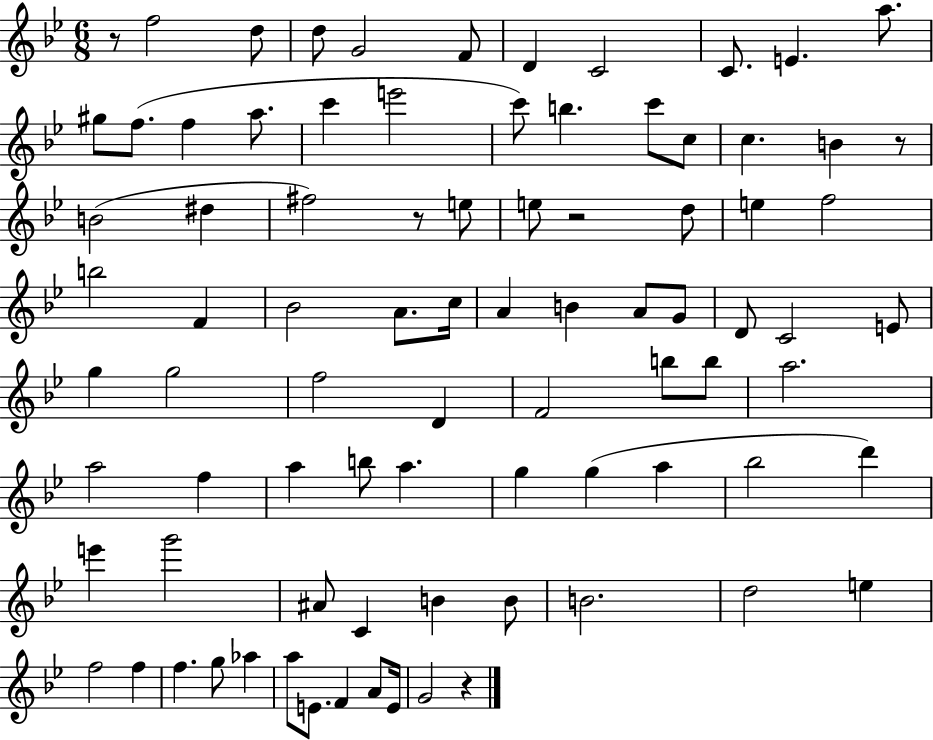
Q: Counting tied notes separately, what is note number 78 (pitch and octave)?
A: A4